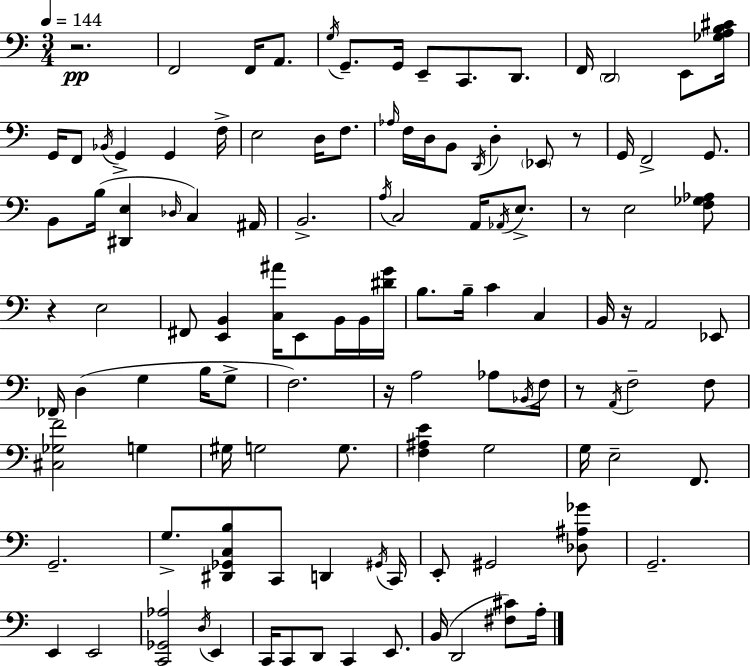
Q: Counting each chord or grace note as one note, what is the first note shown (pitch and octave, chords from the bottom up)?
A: F2